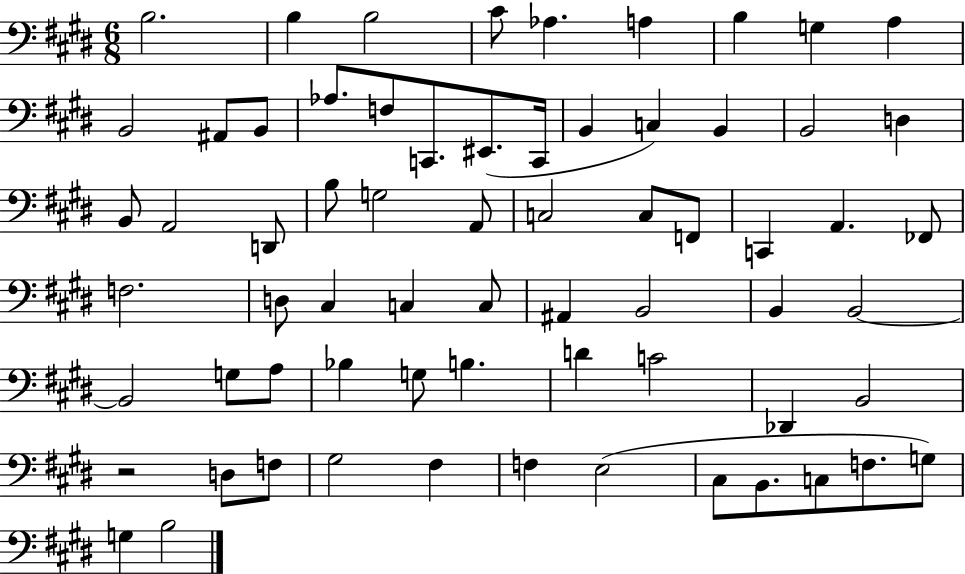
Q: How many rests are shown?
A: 1